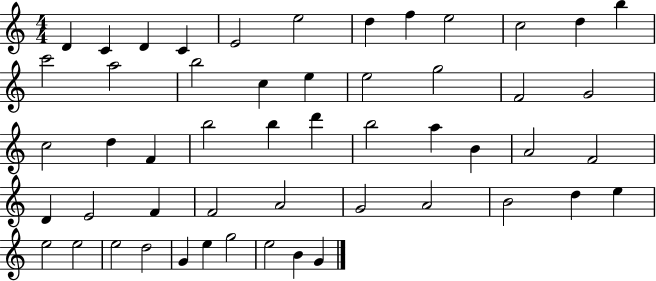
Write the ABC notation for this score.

X:1
T:
M:4/4
L:1/8
K:C
D2 C2 D2 C2 | E4 e4 | d2 f2 e4 | c4 d2 b2 |
c'4 a4 | b4 c2 e2 | e4 g4 | F4 G4 |
c4 d2 F2 | b4 b2 d'2 | b4 a2 B2 | A4 F4 |
D2 E4 F2 | F4 A4 | G4 A4 | B4 d2 e2 |
e4 e4 | e4 d4 | G2 e2 g4 | e4 B2 G2 |]